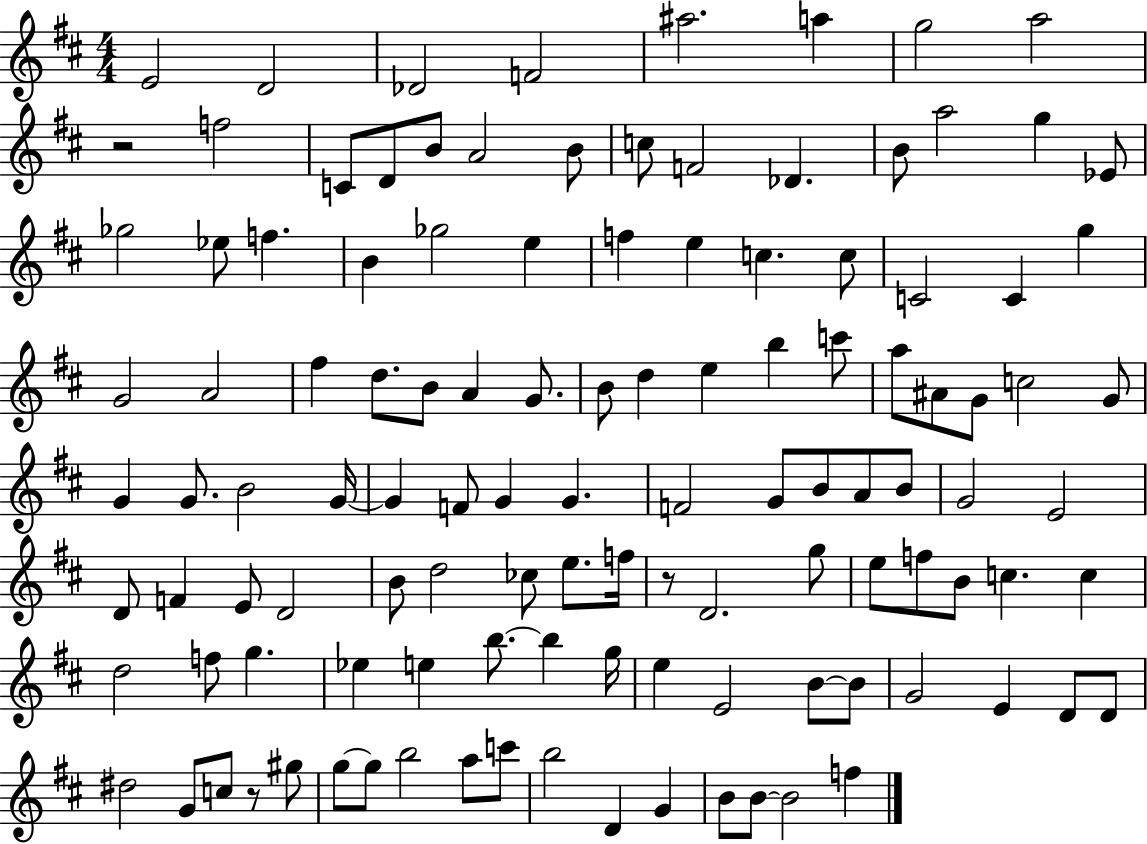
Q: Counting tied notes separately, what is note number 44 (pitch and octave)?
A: E5